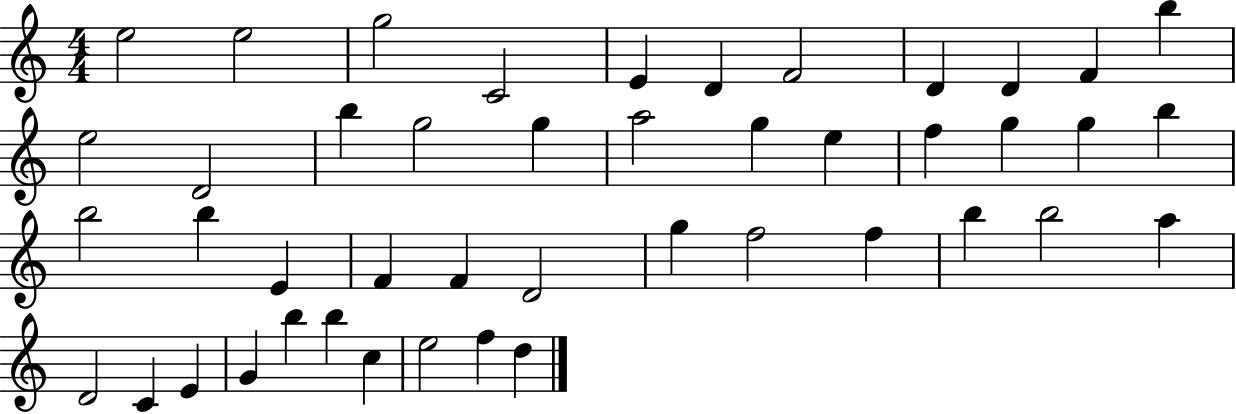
{
  \clef treble
  \numericTimeSignature
  \time 4/4
  \key c \major
  e''2 e''2 | g''2 c'2 | e'4 d'4 f'2 | d'4 d'4 f'4 b''4 | \break e''2 d'2 | b''4 g''2 g''4 | a''2 g''4 e''4 | f''4 g''4 g''4 b''4 | \break b''2 b''4 e'4 | f'4 f'4 d'2 | g''4 f''2 f''4 | b''4 b''2 a''4 | \break d'2 c'4 e'4 | g'4 b''4 b''4 c''4 | e''2 f''4 d''4 | \bar "|."
}